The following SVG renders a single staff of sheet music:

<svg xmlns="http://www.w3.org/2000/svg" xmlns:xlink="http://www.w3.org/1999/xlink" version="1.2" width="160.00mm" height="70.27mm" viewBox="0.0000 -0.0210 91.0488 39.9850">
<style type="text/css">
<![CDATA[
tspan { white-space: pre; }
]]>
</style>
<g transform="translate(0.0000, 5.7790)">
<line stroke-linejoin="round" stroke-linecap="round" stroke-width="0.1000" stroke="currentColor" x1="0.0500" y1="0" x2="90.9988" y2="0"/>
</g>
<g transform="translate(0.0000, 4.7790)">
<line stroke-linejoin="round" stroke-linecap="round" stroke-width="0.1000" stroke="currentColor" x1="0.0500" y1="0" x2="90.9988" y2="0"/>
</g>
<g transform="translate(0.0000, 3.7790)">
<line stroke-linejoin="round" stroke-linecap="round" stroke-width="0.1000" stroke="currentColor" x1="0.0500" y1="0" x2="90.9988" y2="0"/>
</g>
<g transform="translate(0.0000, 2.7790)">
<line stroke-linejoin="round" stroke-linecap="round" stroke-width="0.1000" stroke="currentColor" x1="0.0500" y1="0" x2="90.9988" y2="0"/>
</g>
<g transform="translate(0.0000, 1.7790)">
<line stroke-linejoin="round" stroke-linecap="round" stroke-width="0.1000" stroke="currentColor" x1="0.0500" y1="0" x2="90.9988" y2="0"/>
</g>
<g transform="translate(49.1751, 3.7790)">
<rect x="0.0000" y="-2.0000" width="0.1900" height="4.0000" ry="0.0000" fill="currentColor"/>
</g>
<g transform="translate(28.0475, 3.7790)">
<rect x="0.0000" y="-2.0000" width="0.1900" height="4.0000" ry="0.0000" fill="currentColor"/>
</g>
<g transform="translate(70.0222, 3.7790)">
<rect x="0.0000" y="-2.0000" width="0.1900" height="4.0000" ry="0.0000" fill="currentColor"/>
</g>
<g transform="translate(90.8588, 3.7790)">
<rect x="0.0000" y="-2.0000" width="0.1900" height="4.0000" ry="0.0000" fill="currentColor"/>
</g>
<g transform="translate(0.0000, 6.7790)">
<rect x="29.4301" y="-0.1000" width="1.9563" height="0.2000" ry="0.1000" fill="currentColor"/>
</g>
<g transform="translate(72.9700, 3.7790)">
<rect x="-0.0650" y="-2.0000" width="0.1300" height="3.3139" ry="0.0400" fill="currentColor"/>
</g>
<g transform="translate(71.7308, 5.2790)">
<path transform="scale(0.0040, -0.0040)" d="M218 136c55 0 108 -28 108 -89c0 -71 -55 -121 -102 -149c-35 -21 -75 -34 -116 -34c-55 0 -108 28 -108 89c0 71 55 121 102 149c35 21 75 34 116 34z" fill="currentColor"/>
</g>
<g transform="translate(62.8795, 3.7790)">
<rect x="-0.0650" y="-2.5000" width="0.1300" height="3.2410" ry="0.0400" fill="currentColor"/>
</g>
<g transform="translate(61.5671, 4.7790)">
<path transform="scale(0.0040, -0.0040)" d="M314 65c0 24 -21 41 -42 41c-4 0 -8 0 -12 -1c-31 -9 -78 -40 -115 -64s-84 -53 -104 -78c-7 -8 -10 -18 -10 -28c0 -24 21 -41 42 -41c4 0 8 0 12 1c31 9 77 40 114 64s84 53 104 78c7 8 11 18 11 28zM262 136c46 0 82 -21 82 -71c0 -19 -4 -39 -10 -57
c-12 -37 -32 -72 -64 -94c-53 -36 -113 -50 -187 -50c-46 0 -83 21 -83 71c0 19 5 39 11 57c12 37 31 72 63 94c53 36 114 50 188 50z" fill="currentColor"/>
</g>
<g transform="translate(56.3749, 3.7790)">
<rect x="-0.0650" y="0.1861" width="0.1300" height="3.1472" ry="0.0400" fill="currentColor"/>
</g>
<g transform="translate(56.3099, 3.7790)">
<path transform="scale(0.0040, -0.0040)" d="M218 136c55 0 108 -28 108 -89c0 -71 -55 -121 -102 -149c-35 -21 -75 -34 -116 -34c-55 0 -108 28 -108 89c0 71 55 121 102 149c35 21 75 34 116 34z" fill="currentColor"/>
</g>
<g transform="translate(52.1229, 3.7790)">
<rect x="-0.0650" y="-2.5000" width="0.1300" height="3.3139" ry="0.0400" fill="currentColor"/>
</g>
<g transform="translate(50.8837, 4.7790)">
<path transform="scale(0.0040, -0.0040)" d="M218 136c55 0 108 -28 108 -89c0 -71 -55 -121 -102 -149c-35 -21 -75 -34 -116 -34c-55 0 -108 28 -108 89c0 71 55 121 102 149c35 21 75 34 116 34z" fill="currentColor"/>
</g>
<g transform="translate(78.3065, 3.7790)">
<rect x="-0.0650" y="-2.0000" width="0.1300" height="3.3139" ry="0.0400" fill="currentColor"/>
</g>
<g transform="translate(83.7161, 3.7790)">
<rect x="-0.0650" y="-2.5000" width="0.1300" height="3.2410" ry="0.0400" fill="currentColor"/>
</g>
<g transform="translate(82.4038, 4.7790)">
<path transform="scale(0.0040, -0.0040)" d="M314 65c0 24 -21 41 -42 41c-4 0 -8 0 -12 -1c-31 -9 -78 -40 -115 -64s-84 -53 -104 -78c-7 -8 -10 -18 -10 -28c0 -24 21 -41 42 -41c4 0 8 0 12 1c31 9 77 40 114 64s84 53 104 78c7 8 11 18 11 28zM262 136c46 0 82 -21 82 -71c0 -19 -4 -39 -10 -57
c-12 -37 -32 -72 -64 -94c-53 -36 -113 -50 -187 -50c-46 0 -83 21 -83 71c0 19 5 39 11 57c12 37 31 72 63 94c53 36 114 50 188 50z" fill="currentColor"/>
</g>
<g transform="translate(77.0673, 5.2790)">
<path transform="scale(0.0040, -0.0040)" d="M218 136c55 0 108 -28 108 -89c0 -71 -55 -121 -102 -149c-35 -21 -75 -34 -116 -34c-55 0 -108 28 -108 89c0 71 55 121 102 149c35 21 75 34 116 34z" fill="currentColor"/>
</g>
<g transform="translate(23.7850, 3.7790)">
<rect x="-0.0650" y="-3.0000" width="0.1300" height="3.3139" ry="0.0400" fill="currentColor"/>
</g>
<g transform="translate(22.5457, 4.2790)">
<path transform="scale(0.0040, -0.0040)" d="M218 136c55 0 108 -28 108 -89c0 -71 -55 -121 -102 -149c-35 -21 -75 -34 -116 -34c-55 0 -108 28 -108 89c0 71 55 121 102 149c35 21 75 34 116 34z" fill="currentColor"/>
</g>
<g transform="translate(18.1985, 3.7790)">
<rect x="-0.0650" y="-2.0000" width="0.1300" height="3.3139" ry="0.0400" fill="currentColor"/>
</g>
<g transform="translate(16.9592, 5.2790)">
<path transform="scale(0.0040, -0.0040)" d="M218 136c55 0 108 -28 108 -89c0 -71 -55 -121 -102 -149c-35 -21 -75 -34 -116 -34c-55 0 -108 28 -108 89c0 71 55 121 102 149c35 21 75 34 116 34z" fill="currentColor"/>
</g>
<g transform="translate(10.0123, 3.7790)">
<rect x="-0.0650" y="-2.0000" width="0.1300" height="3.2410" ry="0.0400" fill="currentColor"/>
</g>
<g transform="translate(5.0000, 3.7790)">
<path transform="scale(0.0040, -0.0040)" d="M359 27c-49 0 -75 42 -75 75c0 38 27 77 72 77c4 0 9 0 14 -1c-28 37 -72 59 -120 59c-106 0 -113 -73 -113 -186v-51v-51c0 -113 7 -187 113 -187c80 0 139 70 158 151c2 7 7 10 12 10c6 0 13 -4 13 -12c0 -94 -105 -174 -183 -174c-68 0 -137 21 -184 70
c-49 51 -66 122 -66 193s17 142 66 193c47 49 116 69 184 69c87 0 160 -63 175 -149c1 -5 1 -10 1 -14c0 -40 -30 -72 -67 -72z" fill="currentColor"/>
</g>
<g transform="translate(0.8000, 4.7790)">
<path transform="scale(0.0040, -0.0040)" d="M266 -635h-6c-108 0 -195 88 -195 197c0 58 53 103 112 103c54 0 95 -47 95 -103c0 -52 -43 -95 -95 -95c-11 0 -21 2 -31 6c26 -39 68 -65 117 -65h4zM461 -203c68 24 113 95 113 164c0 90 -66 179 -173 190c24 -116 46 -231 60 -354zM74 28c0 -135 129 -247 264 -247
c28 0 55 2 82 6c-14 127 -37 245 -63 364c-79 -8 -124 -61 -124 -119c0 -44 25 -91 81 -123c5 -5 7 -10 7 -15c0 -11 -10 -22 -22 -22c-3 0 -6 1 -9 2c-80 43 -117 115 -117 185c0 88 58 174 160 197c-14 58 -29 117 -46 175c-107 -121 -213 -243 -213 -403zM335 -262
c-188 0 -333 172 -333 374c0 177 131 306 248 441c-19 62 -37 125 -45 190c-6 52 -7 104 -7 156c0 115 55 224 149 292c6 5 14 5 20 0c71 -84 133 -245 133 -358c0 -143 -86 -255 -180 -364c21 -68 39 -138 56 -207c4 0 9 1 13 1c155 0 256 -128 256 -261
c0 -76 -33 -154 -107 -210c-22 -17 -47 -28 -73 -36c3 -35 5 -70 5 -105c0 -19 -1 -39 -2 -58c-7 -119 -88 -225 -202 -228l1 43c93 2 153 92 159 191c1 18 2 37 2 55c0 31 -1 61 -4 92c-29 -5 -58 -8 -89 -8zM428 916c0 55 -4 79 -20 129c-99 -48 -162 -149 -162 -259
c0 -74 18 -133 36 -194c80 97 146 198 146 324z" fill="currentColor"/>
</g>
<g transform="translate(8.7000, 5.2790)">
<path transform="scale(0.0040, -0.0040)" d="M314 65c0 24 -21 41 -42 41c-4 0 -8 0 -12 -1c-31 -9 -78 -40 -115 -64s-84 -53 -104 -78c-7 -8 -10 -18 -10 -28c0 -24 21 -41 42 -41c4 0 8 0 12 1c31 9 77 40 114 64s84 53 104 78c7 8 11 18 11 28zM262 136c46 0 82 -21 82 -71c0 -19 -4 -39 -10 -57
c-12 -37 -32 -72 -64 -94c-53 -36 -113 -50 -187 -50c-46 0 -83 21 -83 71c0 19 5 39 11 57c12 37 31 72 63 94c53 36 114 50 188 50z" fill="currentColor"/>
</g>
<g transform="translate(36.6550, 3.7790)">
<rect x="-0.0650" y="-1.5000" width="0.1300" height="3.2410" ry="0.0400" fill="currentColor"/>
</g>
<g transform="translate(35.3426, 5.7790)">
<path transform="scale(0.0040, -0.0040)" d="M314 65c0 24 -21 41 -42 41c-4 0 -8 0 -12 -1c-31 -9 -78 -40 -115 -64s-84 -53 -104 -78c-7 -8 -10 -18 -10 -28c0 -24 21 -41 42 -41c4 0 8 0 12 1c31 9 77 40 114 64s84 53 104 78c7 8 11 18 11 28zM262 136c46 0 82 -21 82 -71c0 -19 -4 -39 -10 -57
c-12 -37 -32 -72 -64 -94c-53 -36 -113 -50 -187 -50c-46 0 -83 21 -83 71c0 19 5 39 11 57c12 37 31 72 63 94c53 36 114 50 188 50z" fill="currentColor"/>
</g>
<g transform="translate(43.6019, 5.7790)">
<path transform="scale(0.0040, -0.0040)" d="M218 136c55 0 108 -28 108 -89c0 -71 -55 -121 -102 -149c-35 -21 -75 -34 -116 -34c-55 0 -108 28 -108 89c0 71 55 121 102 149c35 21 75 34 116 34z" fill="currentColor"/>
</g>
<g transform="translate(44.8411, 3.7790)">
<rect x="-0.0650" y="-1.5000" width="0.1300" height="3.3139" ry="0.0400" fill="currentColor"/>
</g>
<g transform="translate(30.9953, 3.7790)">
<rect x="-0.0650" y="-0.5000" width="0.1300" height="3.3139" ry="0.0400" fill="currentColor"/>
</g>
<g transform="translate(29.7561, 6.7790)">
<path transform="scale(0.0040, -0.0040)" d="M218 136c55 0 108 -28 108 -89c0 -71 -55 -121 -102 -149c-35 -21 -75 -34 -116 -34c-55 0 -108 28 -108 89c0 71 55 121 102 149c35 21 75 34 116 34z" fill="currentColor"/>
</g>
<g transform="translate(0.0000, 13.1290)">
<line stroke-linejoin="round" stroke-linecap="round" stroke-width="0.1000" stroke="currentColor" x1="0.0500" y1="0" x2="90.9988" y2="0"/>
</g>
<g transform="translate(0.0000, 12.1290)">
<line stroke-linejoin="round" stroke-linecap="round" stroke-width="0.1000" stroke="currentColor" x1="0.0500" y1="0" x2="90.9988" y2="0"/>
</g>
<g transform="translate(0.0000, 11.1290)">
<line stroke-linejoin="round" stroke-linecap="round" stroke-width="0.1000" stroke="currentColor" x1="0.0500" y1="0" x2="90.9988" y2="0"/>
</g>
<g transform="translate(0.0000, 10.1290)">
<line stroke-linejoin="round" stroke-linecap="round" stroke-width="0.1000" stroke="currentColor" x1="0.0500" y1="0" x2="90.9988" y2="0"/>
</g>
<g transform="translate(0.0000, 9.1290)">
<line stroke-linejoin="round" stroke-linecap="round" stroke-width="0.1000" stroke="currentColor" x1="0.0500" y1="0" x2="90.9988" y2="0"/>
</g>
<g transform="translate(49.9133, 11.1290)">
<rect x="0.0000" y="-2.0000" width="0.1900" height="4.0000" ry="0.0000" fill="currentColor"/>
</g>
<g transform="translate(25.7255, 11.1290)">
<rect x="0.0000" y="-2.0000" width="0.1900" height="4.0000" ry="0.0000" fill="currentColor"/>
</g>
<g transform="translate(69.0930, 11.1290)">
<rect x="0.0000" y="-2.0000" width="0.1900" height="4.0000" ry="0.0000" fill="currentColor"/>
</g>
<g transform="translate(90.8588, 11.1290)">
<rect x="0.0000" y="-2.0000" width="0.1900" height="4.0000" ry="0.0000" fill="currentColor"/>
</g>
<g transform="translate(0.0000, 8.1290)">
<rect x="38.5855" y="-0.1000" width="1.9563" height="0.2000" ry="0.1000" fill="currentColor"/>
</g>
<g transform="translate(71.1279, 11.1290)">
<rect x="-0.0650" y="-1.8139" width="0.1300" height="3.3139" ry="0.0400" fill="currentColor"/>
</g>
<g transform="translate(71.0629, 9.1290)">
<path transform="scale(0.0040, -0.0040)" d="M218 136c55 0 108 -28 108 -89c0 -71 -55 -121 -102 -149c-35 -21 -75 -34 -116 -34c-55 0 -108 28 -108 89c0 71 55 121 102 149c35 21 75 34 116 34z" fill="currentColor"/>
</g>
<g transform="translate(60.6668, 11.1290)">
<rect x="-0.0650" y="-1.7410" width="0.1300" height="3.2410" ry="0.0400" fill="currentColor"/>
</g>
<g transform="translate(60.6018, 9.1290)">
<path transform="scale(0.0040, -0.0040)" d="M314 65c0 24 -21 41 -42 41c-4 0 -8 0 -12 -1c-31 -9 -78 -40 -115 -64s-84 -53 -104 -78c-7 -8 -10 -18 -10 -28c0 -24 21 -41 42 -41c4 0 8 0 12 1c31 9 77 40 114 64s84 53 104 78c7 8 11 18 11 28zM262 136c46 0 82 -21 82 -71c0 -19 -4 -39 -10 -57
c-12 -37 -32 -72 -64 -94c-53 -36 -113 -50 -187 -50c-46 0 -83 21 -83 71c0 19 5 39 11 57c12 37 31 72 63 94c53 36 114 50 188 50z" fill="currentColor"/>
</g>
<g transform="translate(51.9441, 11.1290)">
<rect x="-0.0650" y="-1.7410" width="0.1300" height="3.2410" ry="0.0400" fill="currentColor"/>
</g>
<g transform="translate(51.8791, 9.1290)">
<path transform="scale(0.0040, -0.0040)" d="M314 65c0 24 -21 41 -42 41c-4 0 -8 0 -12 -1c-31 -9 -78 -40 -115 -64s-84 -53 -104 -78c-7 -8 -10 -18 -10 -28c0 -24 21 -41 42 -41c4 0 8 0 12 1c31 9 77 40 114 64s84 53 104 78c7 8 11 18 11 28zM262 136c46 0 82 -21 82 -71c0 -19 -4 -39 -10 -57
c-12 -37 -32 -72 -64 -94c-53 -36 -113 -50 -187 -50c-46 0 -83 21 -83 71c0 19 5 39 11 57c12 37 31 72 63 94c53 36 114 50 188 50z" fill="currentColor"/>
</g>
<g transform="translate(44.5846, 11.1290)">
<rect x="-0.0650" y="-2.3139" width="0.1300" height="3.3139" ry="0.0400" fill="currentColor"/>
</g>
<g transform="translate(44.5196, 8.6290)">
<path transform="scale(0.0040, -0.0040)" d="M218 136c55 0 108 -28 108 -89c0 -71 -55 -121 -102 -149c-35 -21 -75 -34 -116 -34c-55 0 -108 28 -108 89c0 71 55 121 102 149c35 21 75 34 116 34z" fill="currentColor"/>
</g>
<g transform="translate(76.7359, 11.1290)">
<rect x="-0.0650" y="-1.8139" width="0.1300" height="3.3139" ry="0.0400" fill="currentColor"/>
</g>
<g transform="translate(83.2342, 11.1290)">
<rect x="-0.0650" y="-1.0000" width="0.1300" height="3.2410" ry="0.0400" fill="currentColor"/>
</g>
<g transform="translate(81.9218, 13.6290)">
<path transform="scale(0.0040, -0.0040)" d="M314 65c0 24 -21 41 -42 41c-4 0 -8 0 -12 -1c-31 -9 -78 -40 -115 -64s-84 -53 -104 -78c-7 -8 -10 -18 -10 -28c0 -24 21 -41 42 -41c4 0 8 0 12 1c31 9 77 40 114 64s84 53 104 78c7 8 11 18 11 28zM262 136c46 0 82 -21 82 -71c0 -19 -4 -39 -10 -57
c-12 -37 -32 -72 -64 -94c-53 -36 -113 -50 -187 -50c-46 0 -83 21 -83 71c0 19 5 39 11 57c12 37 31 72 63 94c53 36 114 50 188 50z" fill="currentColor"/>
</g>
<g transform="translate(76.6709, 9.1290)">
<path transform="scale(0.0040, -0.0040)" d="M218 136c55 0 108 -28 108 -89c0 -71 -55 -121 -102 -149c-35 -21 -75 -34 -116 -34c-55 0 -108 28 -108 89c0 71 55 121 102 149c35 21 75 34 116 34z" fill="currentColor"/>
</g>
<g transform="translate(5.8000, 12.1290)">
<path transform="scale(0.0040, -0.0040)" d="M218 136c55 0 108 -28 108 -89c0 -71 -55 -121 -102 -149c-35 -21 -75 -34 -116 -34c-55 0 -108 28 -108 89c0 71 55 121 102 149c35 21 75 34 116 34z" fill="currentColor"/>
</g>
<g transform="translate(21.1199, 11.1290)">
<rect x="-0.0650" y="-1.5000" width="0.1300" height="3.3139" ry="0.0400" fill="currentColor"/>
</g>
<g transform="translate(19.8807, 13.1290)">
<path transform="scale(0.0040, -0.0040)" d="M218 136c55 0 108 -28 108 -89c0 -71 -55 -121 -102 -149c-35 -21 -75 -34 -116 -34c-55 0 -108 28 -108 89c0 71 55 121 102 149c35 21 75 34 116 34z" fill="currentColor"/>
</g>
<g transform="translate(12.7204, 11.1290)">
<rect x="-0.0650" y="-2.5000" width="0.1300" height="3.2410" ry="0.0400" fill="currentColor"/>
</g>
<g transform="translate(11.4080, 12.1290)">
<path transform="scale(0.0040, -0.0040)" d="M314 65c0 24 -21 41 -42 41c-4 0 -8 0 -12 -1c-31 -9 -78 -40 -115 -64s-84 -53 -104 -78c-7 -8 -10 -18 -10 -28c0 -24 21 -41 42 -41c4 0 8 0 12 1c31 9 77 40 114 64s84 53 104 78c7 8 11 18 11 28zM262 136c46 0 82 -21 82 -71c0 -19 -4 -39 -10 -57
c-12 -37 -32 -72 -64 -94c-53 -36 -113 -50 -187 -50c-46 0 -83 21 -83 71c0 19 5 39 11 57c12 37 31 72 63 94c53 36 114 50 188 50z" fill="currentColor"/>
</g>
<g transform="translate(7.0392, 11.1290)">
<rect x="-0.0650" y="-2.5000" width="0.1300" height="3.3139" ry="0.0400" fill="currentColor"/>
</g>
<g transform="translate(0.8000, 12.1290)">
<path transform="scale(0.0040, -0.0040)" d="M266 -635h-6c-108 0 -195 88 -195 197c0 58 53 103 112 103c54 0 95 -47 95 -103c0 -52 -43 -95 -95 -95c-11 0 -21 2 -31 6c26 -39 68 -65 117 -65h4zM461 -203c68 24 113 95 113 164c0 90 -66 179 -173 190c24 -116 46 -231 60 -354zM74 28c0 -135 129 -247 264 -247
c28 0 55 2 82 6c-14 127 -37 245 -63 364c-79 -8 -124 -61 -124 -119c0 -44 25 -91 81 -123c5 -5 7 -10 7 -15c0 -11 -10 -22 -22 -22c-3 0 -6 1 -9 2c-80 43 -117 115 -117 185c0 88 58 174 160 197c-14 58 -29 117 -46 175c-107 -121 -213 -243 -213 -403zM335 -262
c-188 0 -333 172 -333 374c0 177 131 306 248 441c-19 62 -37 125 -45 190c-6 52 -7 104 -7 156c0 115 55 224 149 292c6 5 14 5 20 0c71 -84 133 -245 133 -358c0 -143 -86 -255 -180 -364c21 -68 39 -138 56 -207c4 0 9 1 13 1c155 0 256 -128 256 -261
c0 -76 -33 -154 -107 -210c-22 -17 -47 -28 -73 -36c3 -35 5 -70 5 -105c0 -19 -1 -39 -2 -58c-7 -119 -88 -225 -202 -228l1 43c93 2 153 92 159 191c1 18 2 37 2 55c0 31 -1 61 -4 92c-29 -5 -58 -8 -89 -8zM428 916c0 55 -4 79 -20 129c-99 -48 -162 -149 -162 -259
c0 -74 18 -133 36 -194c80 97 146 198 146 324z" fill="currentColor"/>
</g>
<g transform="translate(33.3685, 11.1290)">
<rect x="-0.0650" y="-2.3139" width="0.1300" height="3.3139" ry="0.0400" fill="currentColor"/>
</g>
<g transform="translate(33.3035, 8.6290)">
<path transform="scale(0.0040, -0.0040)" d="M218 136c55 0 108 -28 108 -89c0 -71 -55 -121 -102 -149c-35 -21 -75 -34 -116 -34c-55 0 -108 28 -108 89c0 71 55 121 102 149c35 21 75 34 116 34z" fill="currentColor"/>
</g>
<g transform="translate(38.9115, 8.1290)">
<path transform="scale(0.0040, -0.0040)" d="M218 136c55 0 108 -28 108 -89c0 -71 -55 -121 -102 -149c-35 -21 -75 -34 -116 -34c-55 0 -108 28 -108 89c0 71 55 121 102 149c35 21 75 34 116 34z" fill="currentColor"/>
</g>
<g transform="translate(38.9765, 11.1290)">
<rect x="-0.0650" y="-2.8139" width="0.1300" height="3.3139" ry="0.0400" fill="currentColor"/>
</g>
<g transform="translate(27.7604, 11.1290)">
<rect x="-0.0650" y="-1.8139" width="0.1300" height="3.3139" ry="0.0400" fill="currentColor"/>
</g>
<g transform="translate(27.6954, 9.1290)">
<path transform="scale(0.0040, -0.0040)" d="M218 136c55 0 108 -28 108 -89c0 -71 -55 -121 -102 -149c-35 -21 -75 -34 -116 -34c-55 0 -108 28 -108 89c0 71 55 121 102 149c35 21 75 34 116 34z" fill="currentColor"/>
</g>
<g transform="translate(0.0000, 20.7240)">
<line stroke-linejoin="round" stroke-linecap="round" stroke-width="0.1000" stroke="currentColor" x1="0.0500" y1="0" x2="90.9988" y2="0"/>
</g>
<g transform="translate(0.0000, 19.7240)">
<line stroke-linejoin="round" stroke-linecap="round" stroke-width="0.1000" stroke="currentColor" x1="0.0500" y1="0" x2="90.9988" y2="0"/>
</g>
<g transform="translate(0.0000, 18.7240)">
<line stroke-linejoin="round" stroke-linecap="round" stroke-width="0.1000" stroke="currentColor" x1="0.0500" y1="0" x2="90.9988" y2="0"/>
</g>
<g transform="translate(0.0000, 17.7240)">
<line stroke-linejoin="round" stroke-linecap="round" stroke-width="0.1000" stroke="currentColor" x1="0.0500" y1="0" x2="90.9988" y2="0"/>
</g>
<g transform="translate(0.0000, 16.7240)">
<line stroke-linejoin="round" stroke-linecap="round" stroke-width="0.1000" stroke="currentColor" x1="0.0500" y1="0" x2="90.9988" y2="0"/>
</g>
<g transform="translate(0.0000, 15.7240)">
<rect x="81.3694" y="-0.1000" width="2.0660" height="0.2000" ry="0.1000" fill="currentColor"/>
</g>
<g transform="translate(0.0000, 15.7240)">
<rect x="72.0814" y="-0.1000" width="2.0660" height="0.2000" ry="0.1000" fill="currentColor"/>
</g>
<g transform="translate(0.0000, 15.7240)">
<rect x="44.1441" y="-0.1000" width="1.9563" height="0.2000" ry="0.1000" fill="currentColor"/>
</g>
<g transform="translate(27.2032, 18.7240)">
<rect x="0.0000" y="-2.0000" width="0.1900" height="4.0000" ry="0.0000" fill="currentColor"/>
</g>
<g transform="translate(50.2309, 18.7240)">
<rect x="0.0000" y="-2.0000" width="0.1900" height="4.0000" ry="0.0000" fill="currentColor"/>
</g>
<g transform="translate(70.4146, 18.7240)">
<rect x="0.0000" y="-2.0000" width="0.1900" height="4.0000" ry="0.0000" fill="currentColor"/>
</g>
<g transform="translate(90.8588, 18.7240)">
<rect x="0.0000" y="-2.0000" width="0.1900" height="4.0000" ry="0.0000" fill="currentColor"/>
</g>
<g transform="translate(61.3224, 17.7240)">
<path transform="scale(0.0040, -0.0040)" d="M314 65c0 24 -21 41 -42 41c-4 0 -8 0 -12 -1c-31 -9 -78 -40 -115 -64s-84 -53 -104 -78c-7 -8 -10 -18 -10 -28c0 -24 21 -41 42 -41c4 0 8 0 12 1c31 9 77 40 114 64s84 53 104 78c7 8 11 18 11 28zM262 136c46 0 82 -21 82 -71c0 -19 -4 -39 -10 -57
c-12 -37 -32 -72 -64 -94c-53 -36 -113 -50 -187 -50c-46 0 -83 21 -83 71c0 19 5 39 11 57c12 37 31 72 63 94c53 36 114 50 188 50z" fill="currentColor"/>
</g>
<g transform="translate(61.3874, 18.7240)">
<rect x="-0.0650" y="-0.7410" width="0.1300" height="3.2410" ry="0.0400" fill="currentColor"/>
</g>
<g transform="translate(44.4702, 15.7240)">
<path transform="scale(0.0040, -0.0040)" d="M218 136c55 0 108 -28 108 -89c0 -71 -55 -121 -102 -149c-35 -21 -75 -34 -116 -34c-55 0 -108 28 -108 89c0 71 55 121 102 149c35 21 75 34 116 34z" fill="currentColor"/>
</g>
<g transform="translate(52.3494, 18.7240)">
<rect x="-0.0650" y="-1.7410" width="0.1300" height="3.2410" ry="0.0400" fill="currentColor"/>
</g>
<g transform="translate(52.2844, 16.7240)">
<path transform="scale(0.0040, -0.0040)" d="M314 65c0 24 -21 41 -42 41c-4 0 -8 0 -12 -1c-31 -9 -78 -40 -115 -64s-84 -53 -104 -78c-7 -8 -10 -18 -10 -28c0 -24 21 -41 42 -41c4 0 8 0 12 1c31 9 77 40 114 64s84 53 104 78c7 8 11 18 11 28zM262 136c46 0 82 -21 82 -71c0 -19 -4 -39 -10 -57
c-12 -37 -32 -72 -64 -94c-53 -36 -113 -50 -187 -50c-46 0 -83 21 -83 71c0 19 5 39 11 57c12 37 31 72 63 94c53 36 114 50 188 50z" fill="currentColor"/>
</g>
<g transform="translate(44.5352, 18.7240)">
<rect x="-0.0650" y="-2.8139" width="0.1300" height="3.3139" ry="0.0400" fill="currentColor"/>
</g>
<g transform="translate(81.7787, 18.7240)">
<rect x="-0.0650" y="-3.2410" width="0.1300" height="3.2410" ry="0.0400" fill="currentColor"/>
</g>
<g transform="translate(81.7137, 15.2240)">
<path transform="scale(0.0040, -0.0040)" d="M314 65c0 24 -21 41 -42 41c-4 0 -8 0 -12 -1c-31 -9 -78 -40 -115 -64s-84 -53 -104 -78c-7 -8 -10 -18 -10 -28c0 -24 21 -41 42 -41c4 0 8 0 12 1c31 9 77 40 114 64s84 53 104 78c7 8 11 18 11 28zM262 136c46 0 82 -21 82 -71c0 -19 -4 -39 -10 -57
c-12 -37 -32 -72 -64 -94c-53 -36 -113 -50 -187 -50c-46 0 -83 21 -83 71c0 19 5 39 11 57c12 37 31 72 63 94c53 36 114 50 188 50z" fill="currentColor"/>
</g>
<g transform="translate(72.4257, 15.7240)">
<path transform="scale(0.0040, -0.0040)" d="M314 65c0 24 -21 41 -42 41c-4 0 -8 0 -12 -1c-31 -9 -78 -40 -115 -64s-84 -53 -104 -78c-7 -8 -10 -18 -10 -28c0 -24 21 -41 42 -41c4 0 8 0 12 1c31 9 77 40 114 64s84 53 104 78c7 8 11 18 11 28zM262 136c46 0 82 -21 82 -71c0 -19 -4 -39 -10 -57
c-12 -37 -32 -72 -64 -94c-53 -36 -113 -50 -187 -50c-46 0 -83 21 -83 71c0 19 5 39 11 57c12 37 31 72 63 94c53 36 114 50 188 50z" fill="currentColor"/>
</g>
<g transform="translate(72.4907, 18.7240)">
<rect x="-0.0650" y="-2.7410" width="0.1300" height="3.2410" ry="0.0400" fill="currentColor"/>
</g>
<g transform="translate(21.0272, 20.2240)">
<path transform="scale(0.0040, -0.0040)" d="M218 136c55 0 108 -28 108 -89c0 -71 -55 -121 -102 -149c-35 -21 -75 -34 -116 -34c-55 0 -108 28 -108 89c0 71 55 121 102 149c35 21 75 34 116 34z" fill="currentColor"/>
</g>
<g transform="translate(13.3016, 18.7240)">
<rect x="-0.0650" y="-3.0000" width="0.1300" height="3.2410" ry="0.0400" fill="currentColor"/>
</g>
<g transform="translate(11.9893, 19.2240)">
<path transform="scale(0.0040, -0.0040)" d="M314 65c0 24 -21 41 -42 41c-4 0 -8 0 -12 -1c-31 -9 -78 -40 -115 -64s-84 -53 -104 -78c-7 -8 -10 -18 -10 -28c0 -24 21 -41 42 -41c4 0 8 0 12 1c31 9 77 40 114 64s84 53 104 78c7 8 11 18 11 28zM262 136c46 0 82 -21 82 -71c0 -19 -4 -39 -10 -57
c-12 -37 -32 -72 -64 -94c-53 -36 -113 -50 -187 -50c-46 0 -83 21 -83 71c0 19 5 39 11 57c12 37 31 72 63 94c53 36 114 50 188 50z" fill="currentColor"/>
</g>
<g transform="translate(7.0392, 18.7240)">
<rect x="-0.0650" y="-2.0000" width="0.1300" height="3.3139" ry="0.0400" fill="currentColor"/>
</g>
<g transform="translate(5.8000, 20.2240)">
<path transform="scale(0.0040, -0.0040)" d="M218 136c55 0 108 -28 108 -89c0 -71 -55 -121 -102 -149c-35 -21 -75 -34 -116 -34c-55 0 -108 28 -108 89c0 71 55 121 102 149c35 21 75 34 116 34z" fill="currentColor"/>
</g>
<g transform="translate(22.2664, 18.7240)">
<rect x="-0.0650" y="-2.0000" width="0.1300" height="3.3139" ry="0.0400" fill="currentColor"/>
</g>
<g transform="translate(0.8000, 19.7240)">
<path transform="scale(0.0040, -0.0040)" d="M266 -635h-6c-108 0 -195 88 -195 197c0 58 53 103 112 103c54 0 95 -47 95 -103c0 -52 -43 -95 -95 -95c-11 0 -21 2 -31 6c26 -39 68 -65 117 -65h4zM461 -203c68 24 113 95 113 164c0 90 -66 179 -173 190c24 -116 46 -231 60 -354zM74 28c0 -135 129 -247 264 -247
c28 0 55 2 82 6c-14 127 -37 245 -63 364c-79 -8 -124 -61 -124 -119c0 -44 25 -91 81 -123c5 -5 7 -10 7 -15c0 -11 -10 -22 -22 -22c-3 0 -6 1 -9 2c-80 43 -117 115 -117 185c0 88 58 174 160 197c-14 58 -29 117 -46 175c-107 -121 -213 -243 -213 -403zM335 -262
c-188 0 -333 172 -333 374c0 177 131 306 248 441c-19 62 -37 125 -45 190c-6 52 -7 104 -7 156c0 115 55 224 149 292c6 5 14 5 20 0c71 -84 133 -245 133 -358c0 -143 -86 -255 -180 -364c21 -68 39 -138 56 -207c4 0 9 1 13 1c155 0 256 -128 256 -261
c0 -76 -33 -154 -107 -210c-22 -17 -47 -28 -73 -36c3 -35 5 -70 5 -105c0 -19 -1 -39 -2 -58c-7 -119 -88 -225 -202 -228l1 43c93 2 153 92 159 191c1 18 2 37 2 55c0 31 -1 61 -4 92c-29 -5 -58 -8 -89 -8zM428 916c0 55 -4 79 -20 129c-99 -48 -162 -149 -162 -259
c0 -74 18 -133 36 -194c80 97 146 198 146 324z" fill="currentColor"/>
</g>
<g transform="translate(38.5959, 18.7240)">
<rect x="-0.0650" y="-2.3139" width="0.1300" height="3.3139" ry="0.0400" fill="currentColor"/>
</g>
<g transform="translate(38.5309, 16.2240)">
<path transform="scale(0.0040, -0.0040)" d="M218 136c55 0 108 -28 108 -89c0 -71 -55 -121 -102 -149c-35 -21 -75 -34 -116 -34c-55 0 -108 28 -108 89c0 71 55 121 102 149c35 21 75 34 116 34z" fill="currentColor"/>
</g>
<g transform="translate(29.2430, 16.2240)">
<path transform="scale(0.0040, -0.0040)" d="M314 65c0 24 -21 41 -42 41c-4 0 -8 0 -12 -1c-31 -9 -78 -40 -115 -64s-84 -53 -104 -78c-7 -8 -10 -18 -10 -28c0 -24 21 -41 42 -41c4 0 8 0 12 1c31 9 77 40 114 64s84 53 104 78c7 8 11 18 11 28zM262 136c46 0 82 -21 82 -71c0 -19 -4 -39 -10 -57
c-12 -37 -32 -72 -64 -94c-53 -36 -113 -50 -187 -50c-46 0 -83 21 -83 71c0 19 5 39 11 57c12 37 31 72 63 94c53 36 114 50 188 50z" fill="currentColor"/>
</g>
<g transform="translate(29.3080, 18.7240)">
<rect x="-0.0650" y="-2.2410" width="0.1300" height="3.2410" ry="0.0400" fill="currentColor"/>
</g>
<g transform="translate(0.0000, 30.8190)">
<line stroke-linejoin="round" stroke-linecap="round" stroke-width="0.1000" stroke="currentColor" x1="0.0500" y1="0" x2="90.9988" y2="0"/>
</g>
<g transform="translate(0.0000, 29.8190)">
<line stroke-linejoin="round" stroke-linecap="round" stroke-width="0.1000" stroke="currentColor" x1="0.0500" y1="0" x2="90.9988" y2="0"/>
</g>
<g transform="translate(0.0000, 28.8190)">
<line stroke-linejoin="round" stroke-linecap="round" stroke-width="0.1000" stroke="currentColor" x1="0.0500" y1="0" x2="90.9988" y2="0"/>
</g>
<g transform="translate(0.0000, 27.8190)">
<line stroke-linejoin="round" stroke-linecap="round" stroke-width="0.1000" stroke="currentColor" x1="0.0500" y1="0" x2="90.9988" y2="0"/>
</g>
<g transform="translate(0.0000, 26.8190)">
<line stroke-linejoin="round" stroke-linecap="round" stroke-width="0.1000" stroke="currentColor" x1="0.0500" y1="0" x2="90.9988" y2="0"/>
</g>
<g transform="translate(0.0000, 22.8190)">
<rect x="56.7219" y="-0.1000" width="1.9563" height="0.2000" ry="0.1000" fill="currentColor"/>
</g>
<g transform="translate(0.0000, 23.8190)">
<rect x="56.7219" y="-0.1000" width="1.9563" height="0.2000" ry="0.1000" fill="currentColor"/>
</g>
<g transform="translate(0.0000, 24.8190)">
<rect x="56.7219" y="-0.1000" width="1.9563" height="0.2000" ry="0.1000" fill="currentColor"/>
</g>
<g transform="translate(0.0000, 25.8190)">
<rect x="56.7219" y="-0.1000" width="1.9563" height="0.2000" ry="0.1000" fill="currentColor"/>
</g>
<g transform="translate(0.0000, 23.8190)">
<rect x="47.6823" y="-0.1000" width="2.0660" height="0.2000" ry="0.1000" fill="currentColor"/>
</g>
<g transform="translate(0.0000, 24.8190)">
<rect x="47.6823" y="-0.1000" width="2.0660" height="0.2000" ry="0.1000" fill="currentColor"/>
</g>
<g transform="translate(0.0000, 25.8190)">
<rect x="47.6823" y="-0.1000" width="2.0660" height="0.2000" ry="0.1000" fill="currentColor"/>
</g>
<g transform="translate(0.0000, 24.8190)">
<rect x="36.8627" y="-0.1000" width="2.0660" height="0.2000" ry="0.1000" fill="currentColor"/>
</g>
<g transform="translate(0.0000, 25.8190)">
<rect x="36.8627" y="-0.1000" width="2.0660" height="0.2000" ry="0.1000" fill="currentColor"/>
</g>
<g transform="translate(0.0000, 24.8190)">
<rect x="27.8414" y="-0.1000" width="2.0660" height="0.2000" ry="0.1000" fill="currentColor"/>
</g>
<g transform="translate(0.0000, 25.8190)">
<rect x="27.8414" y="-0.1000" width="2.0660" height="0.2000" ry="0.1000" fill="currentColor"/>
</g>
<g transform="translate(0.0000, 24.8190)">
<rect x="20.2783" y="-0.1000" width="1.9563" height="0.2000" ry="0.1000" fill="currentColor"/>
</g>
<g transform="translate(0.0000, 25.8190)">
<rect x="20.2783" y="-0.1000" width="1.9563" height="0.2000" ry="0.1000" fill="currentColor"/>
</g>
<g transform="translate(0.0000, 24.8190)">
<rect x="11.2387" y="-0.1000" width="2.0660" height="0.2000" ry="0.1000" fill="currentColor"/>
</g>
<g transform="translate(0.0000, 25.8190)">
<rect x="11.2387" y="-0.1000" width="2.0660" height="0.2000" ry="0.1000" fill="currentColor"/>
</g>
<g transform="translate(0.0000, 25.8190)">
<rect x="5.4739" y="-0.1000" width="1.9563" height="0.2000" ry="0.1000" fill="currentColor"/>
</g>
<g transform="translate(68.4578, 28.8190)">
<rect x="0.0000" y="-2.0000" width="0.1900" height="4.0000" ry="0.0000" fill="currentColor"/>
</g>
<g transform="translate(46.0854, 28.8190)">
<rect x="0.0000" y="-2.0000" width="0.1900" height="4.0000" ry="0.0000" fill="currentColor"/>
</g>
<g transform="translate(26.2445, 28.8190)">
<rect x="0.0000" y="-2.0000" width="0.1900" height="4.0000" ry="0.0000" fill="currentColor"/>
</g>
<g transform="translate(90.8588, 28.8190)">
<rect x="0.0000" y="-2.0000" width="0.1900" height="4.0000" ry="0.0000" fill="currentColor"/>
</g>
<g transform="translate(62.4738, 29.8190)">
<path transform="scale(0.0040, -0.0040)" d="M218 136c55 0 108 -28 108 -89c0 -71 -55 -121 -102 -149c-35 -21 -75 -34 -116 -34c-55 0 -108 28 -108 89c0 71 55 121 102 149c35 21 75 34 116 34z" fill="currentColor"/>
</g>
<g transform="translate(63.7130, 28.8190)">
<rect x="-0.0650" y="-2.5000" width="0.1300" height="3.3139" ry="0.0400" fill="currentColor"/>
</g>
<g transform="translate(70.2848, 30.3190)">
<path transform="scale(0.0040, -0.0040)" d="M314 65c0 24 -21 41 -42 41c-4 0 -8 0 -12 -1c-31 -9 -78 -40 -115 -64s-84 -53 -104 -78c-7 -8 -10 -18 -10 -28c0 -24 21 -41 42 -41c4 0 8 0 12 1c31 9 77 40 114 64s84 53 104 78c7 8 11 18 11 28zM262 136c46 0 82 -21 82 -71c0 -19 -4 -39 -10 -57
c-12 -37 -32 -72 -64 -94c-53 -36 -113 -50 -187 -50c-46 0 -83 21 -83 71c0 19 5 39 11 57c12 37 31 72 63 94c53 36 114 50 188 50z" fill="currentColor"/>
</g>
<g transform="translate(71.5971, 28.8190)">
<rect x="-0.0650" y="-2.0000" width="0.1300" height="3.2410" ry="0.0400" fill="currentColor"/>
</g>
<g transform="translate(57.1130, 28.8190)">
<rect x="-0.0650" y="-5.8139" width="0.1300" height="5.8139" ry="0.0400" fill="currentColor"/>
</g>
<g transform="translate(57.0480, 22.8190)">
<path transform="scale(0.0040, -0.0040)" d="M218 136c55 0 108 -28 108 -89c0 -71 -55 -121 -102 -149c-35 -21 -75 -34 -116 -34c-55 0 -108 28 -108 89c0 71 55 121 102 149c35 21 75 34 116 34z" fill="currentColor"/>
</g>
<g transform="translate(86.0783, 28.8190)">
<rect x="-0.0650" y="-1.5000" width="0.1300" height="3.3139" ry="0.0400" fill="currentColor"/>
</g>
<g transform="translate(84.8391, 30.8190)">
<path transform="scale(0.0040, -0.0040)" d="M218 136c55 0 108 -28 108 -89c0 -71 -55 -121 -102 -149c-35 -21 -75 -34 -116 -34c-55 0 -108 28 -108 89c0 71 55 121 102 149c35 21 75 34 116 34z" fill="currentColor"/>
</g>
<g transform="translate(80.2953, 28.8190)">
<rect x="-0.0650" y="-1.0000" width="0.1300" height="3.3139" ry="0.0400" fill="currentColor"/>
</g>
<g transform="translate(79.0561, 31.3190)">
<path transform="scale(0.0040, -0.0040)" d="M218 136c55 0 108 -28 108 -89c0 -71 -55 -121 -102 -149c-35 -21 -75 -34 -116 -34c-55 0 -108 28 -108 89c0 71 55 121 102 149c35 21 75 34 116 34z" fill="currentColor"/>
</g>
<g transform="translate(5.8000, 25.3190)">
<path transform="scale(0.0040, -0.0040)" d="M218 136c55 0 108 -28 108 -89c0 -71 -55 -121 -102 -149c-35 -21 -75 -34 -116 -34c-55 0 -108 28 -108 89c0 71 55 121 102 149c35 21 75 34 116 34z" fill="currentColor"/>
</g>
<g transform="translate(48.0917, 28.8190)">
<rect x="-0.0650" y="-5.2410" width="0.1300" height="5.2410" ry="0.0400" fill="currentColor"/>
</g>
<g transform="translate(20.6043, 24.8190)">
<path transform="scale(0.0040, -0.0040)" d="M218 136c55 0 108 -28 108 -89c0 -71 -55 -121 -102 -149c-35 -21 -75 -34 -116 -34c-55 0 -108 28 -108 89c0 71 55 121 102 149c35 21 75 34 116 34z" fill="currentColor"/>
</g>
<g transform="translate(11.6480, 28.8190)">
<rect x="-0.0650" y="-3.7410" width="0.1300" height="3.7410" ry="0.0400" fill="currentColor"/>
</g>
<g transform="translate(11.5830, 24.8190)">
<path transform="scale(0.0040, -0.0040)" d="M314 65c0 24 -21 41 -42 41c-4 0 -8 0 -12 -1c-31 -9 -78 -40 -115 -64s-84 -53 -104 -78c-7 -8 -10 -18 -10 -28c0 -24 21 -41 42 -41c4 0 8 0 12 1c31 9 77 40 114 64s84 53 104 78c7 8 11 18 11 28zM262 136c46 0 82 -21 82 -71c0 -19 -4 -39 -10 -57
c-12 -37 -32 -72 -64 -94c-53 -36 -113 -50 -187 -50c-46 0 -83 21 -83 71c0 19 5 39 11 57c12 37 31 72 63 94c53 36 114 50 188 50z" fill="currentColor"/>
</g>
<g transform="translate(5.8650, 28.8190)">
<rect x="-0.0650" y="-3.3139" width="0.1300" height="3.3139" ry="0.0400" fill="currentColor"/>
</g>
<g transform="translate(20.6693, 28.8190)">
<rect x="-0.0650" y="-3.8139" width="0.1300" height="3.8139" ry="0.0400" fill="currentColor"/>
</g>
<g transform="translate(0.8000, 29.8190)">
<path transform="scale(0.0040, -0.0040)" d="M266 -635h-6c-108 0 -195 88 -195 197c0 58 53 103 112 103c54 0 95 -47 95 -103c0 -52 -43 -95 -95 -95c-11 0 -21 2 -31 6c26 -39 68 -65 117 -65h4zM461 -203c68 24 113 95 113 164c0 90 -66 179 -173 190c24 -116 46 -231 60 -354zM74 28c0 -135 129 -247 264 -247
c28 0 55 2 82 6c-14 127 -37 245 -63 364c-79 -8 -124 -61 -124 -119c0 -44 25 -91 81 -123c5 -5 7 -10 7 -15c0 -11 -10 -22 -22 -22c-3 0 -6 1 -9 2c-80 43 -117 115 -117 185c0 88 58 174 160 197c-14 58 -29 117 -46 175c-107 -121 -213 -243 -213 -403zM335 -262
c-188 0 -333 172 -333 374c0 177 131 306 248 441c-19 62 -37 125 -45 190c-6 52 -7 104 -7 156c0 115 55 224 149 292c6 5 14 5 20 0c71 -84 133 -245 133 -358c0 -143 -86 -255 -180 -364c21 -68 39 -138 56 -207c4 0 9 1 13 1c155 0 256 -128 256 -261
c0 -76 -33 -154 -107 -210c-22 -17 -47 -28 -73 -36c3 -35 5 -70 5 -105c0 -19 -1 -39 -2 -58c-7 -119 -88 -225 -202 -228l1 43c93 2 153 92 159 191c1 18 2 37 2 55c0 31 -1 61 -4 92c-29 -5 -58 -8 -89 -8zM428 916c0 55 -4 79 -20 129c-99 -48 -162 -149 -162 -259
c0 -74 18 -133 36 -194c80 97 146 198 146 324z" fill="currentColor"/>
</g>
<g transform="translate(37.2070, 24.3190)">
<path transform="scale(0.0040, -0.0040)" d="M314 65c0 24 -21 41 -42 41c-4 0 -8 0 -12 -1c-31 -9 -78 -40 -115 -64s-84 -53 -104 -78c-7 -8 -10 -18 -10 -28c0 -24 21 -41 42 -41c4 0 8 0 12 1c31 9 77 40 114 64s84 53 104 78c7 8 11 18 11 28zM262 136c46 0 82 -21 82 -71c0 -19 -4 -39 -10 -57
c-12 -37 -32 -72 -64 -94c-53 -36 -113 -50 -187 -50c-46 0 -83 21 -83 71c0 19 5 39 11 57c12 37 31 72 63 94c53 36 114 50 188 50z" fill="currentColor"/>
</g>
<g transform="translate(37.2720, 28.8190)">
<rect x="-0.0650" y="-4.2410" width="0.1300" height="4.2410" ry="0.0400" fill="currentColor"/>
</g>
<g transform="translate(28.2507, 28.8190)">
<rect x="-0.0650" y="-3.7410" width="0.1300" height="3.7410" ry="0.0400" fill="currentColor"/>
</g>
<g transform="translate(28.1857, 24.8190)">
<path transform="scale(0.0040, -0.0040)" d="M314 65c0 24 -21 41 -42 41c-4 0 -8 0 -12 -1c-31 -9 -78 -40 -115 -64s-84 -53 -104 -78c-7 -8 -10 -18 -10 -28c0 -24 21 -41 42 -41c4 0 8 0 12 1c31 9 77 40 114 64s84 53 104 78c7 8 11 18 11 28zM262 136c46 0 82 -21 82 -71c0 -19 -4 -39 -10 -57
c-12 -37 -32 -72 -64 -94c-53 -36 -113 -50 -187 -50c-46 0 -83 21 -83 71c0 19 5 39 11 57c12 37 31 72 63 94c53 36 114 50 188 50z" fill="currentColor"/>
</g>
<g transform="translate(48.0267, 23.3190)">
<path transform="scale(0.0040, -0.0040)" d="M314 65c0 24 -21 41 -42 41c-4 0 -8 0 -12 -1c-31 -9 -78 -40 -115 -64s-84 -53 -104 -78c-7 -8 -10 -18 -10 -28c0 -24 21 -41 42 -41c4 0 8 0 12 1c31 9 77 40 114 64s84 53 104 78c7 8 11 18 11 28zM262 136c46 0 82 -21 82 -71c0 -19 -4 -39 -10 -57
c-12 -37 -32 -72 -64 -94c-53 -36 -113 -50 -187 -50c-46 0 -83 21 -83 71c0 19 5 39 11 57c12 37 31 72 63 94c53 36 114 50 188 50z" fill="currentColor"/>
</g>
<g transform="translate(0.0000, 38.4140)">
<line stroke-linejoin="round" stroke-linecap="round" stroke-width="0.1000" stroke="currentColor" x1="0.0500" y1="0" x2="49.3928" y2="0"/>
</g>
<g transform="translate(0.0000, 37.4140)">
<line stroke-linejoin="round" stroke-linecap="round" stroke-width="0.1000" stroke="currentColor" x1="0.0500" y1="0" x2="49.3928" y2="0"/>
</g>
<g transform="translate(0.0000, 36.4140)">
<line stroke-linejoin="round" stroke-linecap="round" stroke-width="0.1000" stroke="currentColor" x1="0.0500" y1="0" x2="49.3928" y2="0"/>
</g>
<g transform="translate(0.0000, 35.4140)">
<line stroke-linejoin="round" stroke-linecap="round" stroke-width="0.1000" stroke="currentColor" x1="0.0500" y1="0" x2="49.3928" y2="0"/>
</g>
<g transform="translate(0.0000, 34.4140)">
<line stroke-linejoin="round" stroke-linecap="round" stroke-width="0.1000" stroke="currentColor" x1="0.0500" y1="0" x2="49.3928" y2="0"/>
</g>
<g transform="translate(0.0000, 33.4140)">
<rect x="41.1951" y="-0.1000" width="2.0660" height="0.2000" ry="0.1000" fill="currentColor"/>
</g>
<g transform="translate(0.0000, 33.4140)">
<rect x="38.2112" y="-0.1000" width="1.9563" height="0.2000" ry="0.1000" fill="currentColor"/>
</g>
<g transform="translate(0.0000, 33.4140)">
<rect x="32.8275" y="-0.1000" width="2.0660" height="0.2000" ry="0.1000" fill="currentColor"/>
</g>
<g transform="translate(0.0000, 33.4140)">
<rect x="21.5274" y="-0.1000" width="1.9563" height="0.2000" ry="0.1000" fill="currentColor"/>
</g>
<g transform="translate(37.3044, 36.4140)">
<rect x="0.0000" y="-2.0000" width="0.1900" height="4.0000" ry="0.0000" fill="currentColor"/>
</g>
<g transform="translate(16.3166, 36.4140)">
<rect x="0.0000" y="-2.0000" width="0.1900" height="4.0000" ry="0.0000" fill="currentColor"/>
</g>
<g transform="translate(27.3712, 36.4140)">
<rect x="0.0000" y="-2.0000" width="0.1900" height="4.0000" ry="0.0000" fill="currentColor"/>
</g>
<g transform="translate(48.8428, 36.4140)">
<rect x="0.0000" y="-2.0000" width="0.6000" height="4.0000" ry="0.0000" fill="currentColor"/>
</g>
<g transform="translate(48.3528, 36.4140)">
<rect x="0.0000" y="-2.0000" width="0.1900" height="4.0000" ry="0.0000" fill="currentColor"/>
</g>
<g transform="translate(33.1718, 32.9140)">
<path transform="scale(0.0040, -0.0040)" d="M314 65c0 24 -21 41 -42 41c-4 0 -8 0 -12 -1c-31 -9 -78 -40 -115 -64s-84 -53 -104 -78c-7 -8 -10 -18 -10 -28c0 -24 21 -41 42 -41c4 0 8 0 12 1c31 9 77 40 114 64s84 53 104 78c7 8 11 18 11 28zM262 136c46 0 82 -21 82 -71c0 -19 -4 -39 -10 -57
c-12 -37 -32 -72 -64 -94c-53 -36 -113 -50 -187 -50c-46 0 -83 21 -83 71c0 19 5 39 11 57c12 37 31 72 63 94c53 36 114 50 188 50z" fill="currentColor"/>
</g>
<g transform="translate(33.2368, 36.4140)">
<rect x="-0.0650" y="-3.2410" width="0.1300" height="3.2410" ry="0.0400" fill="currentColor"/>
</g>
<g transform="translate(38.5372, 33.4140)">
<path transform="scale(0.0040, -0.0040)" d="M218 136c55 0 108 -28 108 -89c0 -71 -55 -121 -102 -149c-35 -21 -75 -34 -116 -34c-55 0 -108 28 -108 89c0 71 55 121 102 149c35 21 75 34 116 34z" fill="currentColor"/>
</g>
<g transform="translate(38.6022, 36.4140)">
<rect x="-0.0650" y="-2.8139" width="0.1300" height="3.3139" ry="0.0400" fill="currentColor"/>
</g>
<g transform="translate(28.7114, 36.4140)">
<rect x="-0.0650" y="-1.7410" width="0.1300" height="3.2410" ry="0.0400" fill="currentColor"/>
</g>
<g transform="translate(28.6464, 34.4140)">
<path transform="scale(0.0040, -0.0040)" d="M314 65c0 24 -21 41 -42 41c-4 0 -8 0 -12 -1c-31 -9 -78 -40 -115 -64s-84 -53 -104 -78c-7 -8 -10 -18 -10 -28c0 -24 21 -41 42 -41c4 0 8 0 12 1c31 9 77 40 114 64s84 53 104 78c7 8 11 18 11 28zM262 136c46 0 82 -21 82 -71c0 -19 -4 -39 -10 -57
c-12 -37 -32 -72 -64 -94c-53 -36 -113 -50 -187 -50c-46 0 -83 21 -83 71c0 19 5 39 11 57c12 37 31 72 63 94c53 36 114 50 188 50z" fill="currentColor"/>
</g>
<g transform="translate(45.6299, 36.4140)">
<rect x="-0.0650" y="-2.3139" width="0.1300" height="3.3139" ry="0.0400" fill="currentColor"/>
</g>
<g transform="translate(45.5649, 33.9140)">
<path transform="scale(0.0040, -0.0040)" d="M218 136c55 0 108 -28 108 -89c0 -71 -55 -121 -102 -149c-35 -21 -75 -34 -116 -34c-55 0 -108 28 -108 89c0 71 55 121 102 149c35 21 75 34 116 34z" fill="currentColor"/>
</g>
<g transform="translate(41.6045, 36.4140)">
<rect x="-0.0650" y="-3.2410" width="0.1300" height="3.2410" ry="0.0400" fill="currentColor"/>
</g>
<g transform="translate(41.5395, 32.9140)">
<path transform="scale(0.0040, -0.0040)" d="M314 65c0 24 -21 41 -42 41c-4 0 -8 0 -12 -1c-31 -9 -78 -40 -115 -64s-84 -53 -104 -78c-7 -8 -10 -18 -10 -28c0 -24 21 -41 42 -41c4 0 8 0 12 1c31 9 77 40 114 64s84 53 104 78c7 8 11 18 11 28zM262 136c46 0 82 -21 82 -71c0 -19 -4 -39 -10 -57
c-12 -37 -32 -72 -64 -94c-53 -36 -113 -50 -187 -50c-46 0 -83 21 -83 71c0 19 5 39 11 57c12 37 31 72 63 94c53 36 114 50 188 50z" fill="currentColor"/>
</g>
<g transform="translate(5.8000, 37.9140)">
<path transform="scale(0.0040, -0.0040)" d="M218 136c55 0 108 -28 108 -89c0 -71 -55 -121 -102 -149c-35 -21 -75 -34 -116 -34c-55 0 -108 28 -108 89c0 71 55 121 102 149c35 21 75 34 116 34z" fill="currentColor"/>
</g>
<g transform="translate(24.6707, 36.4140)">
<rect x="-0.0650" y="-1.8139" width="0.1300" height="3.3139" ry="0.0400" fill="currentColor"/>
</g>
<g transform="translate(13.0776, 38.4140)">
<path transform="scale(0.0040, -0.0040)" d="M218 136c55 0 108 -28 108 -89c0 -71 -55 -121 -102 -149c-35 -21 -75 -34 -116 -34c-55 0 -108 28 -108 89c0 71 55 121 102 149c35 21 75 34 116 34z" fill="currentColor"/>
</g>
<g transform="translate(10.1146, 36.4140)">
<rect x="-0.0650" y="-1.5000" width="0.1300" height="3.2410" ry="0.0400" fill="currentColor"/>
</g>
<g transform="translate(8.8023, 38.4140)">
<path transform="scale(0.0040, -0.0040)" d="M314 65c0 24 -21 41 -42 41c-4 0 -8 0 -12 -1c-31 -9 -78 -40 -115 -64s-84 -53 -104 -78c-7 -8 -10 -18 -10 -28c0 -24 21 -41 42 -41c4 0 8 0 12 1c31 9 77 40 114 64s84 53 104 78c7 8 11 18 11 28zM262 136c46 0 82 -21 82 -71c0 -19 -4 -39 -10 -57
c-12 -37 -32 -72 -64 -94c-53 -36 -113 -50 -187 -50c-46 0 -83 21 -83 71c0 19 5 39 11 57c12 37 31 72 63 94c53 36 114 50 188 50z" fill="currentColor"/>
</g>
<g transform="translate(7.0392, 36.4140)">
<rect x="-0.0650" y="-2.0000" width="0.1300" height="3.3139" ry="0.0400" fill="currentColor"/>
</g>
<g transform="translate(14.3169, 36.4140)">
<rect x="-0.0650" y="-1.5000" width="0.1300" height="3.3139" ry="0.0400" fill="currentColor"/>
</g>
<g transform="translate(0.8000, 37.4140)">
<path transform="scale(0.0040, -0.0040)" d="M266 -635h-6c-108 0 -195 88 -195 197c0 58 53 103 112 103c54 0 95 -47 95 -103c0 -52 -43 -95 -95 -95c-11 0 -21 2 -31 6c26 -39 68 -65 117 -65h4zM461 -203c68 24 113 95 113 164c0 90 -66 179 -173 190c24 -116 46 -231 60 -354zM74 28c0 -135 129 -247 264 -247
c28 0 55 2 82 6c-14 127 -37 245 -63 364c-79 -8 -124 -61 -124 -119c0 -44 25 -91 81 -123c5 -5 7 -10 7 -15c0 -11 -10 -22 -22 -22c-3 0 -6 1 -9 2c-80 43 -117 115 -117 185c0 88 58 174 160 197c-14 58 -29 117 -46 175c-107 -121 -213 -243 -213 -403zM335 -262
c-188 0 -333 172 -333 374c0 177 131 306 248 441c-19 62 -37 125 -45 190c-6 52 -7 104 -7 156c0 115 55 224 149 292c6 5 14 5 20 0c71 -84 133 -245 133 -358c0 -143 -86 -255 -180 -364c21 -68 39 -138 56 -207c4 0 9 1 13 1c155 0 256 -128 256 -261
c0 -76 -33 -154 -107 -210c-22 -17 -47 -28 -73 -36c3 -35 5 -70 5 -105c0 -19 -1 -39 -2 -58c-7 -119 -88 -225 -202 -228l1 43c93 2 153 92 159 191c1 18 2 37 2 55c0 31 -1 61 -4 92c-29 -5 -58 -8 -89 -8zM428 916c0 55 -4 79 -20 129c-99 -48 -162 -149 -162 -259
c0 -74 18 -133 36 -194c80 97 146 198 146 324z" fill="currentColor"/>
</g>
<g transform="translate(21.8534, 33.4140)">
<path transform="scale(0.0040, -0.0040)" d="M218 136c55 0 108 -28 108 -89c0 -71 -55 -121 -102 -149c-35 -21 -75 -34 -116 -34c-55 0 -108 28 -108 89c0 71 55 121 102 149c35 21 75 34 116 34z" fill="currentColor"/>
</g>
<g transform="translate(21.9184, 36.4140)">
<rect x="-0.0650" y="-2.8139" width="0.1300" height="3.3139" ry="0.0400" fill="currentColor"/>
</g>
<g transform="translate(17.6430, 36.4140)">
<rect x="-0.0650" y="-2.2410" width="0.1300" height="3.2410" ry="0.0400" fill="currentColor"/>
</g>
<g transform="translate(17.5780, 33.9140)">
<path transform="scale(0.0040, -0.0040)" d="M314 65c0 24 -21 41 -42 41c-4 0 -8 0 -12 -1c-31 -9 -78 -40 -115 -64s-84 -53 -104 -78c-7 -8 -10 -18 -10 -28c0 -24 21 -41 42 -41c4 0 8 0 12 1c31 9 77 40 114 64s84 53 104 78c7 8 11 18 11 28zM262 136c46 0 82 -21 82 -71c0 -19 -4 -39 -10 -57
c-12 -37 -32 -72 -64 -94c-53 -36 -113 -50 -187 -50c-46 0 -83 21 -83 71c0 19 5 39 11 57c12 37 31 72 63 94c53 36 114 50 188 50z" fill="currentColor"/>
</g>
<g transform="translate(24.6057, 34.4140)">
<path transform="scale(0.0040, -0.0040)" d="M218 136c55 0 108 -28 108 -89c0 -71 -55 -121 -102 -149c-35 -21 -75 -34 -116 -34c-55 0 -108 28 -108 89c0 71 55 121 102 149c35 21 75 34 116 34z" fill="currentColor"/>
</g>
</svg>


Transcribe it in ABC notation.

X:1
T:
M:C
L:1/8
K:C
F4 F2 A2 | C2 E4 E2 | G2 B2 G4 | F2 F2 G4 |
G2 G4 E2 | f2 g2 a2 g2 | f4 f4 | f2 f2 D4 |
F2 A4 F2 | g4 g2 a2 | f4 d4 | a4 b4 |
b2 c'4 c'2 | c'4 d'4 | f'4 g'2 G2 | F4 D2 E2 |
F2 E4 E2 | g4 a2 f2 | f4 b4 | a2 b4 g2 |]